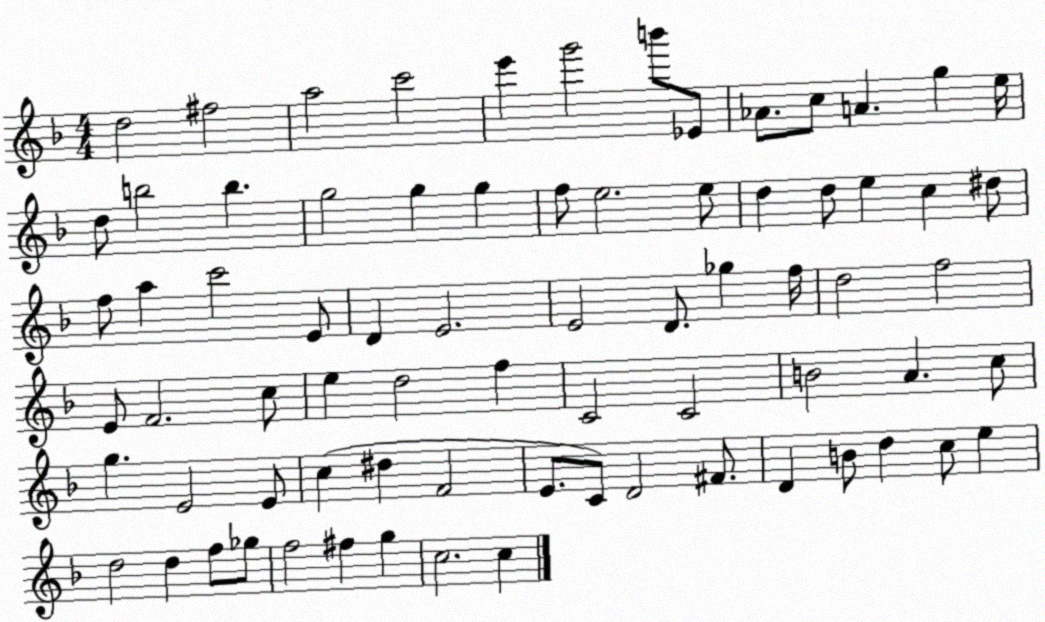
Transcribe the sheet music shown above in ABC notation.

X:1
T:
M:4/4
L:1/8
K:F
d4 ^f4 | a4 c'4 | e'2 g'4 =b' _E | _A3/2 c =A3 g2 e/2 |
d =b4 =b3 | g4 g2 g2 | f e6 e | d2 d e2 c2 ^d |
f a2 c'4 E | D2 E6 | E4 D3/2 _g2 f/2 | d4 f4 |
E F6 c | e2 d4 f2 | C4 C4 | =B4 A3 c |
g3 E4 E | (c2 ^d2 F4 | E3/2 C) D4 ^F3/2 | D2 =B d2 c e2 |
d4 d2 f _g | f4 ^f2 g2 | c6 c2 |]